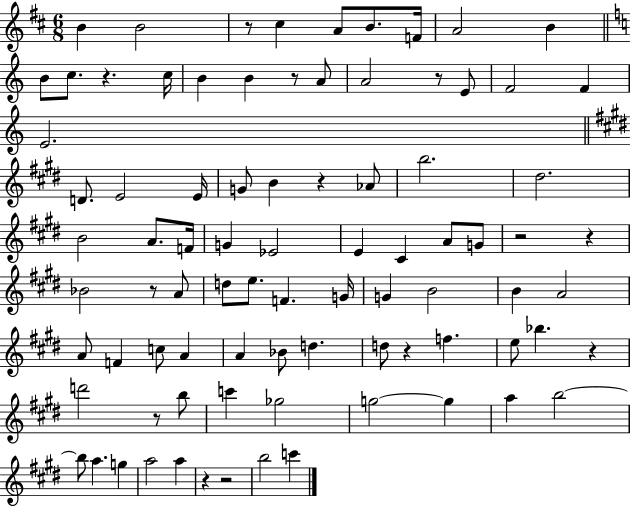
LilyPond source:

{
  \clef treble
  \numericTimeSignature
  \time 6/8
  \key d \major
  b'4 b'2 | r8 cis''4 a'8 b'8. f'16 | a'2 b'4 | \bar "||" \break \key c \major b'8 c''8. r4. c''16 | b'4 b'4 r8 a'8 | a'2 r8 e'8 | f'2 f'4 | \break e'2. | \bar "||" \break \key e \major d'8. e'2 e'16 | g'8 b'4 r4 aes'8 | b''2. | dis''2. | \break b'2 a'8. f'16 | g'4 ees'2 | e'4 cis'4 a'8 g'8 | r2 r4 | \break bes'2 r8 a'8 | d''8 e''8. f'4. g'16 | g'4 b'2 | b'4 a'2 | \break a'8 f'4 c''8 a'4 | a'4 bes'8 d''4. | d''8 r4 f''4. | e''8 bes''4. r4 | \break d'''2 r8 b''8 | c'''4 ges''2 | g''2~ g''4 | a''4 b''2~ | \break b''8 a''4. g''4 | a''2 a''4 | r4 r2 | b''2 c'''4 | \break \bar "|."
}